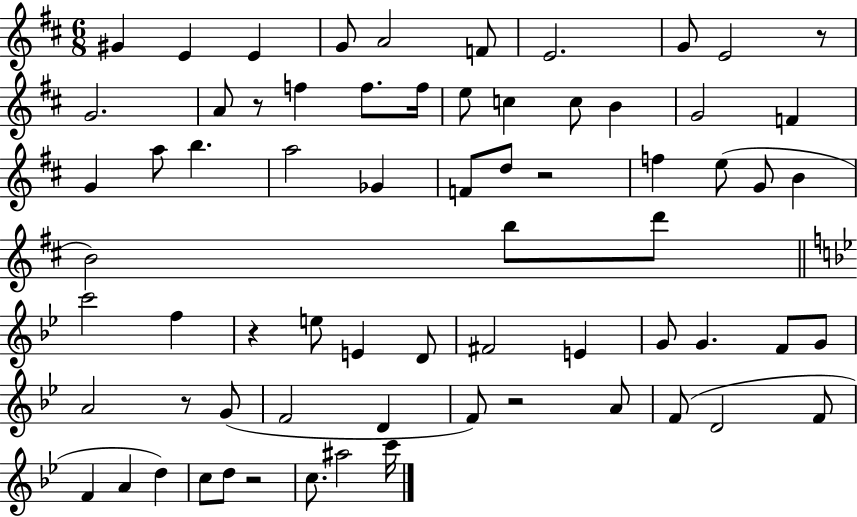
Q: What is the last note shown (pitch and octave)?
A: C6